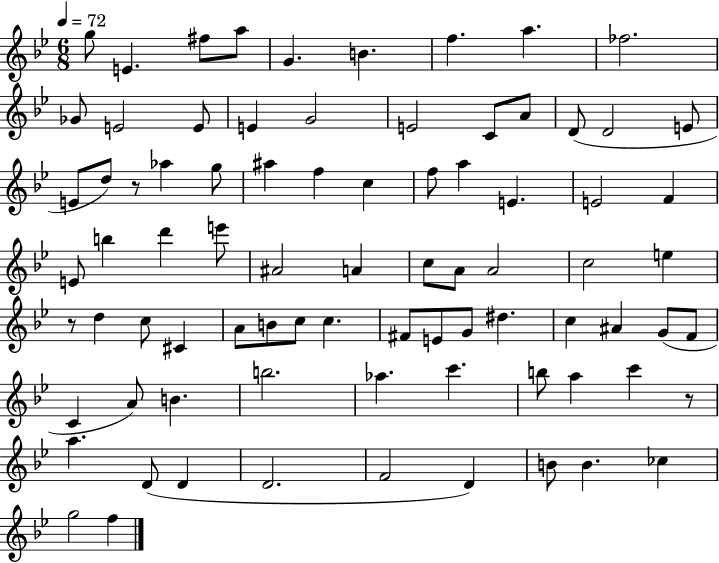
X:1
T:
M:6/8
L:1/8
Q:1/4=72
K:Bb
g =E3 ^f a | G3 =B3 | f3 a3 | _f6 |
_G =E4 =E | =E2 G4 | =E4 C A | (D D4 =E |
=E d) z _a2 g | ^a2 f2 c2 | f a2 =E3 | =E4 F2 |
=E =b2 d'2 =e' | ^A4 =A2 | c A A4 | c4 =e2 |
z d2 c ^C2 | A =B c c3 | ^F =E G ^d3 | c2 ^A2 (G F |
C2 A) =B3 | =b6 | _a3 c'3 | =b a2 c'2 z |
a3 (D D2 | D6 | F4 D2) | =B =B3 _c2 |
g4 f2 |]